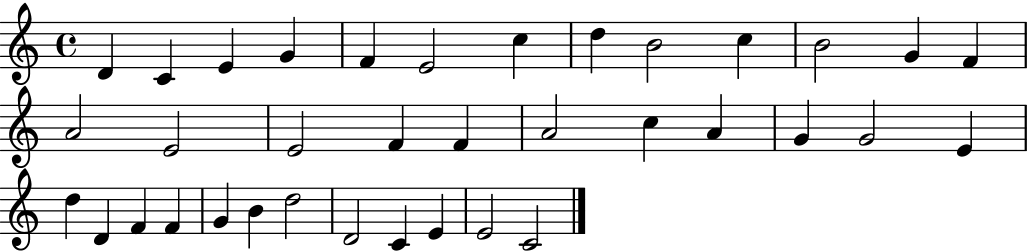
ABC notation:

X:1
T:
M:C
L:1/8
K:C
D2 C2 E2 G2 | F2 E4 c2 | d2 B4 c2 | B4 G2 F2 |
A4 E4 | E4 F2 F2 | A4 c2 A2 | G2 G4 E2 |
d2 D2 F2 F2 | G2 B2 d4 | D4 C2 E2 | E4 C4 |]